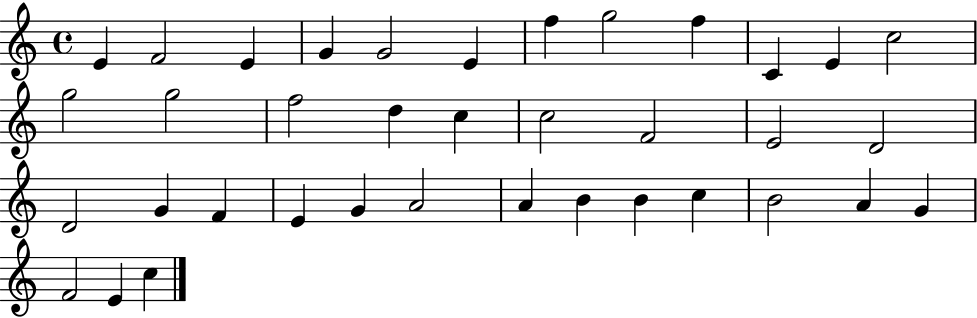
{
  \clef treble
  \time 4/4
  \defaultTimeSignature
  \key c \major
  e'4 f'2 e'4 | g'4 g'2 e'4 | f''4 g''2 f''4 | c'4 e'4 c''2 | \break g''2 g''2 | f''2 d''4 c''4 | c''2 f'2 | e'2 d'2 | \break d'2 g'4 f'4 | e'4 g'4 a'2 | a'4 b'4 b'4 c''4 | b'2 a'4 g'4 | \break f'2 e'4 c''4 | \bar "|."
}